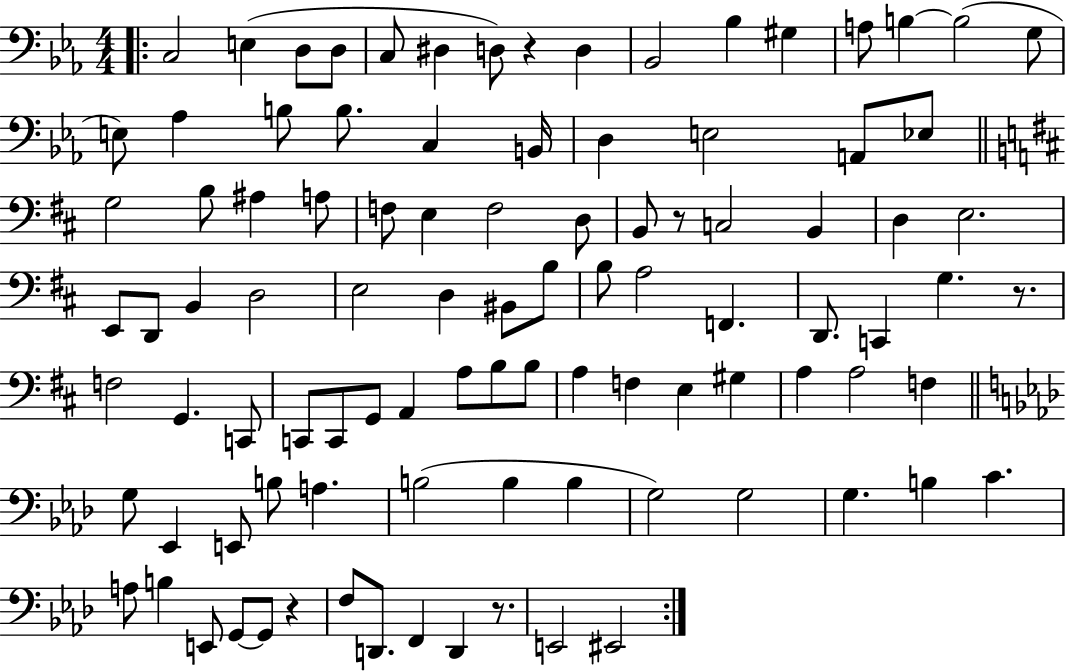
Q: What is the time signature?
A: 4/4